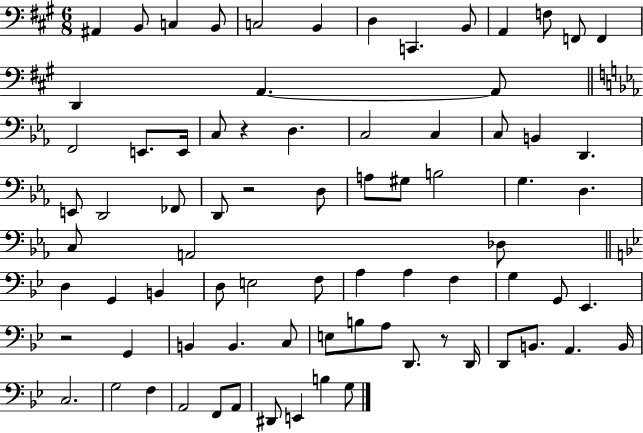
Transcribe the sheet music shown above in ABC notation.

X:1
T:
M:6/8
L:1/8
K:A clef=bass
^A,,2 B,, =C,2 B,, | =C,4 B,,2 | D,2 =C,,3 B,, | A,,2 =F, =F,, =F,,2 |
D,,2 A,,3- A,, ||
K:Cm clef=bass
F,,4 =E,,3/2 =E,,/2 | C, z2 D,3 | C,4 C,2 | C, =B,,2 D,,3 |
=E,, D,,4 _F,, | D,, z4 D, | =A, ^G, =B,4 | G,3 D,3 |
C, =A,,4 _D, ||
K:Bb clef=bass
D,2 G,,2 =B,,2 | D, =E,4 F, | A,2 A,2 F,2 | G,2 G,, E,,3 |
z4 G,,2 | =B,,2 =B,,3 C, | =E, =B, A, D,,3/2 z D,,/2 | D,, =B,,3/2 A,,3 =B,,/2 |
C,6 | G,4 F,2 | A,,4 F,, A,, | ^D,, =E,,2 =B,2 G, |]